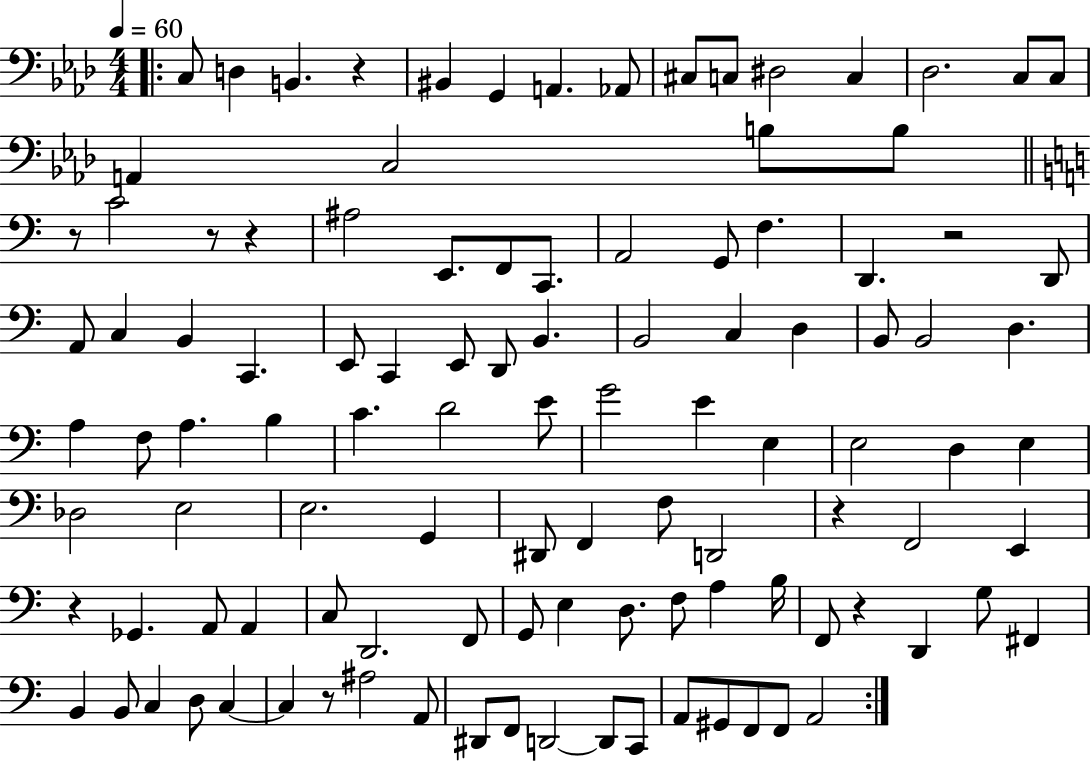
C3/e D3/q B2/q. R/q B#2/q G2/q A2/q. Ab2/e C#3/e C3/e D#3/h C3/q Db3/h. C3/e C3/e A2/q C3/h B3/e B3/e R/e C4/h R/e R/q A#3/h E2/e. F2/e C2/e. A2/h G2/e F3/q. D2/q. R/h D2/e A2/e C3/q B2/q C2/q. E2/e C2/q E2/e D2/e B2/q. B2/h C3/q D3/q B2/e B2/h D3/q. A3/q F3/e A3/q. B3/q C4/q. D4/h E4/e G4/h E4/q E3/q E3/h D3/q E3/q Db3/h E3/h E3/h. G2/q D#2/e F2/q F3/e D2/h R/q F2/h E2/q R/q Gb2/q. A2/e A2/q C3/e D2/h. F2/e G2/e E3/q D3/e. F3/e A3/q B3/s F2/e R/q D2/q G3/e F#2/q B2/q B2/e C3/q D3/e C3/q C3/q R/e A#3/h A2/e D#2/e F2/e D2/h D2/e C2/e A2/e G#2/e F2/e F2/e A2/h